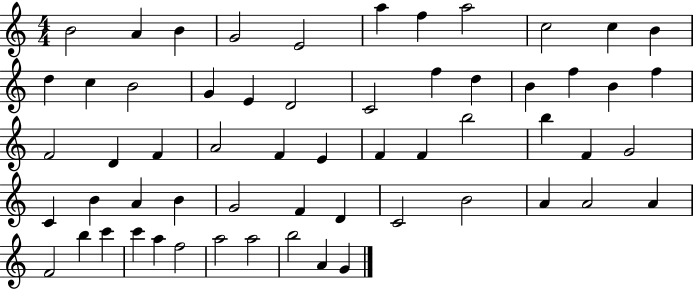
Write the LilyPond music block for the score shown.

{
  \clef treble
  \numericTimeSignature
  \time 4/4
  \key c \major
  b'2 a'4 b'4 | g'2 e'2 | a''4 f''4 a''2 | c''2 c''4 b'4 | \break d''4 c''4 b'2 | g'4 e'4 d'2 | c'2 f''4 d''4 | b'4 f''4 b'4 f''4 | \break f'2 d'4 f'4 | a'2 f'4 e'4 | f'4 f'4 b''2 | b''4 f'4 g'2 | \break c'4 b'4 a'4 b'4 | g'2 f'4 d'4 | c'2 b'2 | a'4 a'2 a'4 | \break f'2 b''4 c'''4 | c'''4 a''4 f''2 | a''2 a''2 | b''2 a'4 g'4 | \break \bar "|."
}